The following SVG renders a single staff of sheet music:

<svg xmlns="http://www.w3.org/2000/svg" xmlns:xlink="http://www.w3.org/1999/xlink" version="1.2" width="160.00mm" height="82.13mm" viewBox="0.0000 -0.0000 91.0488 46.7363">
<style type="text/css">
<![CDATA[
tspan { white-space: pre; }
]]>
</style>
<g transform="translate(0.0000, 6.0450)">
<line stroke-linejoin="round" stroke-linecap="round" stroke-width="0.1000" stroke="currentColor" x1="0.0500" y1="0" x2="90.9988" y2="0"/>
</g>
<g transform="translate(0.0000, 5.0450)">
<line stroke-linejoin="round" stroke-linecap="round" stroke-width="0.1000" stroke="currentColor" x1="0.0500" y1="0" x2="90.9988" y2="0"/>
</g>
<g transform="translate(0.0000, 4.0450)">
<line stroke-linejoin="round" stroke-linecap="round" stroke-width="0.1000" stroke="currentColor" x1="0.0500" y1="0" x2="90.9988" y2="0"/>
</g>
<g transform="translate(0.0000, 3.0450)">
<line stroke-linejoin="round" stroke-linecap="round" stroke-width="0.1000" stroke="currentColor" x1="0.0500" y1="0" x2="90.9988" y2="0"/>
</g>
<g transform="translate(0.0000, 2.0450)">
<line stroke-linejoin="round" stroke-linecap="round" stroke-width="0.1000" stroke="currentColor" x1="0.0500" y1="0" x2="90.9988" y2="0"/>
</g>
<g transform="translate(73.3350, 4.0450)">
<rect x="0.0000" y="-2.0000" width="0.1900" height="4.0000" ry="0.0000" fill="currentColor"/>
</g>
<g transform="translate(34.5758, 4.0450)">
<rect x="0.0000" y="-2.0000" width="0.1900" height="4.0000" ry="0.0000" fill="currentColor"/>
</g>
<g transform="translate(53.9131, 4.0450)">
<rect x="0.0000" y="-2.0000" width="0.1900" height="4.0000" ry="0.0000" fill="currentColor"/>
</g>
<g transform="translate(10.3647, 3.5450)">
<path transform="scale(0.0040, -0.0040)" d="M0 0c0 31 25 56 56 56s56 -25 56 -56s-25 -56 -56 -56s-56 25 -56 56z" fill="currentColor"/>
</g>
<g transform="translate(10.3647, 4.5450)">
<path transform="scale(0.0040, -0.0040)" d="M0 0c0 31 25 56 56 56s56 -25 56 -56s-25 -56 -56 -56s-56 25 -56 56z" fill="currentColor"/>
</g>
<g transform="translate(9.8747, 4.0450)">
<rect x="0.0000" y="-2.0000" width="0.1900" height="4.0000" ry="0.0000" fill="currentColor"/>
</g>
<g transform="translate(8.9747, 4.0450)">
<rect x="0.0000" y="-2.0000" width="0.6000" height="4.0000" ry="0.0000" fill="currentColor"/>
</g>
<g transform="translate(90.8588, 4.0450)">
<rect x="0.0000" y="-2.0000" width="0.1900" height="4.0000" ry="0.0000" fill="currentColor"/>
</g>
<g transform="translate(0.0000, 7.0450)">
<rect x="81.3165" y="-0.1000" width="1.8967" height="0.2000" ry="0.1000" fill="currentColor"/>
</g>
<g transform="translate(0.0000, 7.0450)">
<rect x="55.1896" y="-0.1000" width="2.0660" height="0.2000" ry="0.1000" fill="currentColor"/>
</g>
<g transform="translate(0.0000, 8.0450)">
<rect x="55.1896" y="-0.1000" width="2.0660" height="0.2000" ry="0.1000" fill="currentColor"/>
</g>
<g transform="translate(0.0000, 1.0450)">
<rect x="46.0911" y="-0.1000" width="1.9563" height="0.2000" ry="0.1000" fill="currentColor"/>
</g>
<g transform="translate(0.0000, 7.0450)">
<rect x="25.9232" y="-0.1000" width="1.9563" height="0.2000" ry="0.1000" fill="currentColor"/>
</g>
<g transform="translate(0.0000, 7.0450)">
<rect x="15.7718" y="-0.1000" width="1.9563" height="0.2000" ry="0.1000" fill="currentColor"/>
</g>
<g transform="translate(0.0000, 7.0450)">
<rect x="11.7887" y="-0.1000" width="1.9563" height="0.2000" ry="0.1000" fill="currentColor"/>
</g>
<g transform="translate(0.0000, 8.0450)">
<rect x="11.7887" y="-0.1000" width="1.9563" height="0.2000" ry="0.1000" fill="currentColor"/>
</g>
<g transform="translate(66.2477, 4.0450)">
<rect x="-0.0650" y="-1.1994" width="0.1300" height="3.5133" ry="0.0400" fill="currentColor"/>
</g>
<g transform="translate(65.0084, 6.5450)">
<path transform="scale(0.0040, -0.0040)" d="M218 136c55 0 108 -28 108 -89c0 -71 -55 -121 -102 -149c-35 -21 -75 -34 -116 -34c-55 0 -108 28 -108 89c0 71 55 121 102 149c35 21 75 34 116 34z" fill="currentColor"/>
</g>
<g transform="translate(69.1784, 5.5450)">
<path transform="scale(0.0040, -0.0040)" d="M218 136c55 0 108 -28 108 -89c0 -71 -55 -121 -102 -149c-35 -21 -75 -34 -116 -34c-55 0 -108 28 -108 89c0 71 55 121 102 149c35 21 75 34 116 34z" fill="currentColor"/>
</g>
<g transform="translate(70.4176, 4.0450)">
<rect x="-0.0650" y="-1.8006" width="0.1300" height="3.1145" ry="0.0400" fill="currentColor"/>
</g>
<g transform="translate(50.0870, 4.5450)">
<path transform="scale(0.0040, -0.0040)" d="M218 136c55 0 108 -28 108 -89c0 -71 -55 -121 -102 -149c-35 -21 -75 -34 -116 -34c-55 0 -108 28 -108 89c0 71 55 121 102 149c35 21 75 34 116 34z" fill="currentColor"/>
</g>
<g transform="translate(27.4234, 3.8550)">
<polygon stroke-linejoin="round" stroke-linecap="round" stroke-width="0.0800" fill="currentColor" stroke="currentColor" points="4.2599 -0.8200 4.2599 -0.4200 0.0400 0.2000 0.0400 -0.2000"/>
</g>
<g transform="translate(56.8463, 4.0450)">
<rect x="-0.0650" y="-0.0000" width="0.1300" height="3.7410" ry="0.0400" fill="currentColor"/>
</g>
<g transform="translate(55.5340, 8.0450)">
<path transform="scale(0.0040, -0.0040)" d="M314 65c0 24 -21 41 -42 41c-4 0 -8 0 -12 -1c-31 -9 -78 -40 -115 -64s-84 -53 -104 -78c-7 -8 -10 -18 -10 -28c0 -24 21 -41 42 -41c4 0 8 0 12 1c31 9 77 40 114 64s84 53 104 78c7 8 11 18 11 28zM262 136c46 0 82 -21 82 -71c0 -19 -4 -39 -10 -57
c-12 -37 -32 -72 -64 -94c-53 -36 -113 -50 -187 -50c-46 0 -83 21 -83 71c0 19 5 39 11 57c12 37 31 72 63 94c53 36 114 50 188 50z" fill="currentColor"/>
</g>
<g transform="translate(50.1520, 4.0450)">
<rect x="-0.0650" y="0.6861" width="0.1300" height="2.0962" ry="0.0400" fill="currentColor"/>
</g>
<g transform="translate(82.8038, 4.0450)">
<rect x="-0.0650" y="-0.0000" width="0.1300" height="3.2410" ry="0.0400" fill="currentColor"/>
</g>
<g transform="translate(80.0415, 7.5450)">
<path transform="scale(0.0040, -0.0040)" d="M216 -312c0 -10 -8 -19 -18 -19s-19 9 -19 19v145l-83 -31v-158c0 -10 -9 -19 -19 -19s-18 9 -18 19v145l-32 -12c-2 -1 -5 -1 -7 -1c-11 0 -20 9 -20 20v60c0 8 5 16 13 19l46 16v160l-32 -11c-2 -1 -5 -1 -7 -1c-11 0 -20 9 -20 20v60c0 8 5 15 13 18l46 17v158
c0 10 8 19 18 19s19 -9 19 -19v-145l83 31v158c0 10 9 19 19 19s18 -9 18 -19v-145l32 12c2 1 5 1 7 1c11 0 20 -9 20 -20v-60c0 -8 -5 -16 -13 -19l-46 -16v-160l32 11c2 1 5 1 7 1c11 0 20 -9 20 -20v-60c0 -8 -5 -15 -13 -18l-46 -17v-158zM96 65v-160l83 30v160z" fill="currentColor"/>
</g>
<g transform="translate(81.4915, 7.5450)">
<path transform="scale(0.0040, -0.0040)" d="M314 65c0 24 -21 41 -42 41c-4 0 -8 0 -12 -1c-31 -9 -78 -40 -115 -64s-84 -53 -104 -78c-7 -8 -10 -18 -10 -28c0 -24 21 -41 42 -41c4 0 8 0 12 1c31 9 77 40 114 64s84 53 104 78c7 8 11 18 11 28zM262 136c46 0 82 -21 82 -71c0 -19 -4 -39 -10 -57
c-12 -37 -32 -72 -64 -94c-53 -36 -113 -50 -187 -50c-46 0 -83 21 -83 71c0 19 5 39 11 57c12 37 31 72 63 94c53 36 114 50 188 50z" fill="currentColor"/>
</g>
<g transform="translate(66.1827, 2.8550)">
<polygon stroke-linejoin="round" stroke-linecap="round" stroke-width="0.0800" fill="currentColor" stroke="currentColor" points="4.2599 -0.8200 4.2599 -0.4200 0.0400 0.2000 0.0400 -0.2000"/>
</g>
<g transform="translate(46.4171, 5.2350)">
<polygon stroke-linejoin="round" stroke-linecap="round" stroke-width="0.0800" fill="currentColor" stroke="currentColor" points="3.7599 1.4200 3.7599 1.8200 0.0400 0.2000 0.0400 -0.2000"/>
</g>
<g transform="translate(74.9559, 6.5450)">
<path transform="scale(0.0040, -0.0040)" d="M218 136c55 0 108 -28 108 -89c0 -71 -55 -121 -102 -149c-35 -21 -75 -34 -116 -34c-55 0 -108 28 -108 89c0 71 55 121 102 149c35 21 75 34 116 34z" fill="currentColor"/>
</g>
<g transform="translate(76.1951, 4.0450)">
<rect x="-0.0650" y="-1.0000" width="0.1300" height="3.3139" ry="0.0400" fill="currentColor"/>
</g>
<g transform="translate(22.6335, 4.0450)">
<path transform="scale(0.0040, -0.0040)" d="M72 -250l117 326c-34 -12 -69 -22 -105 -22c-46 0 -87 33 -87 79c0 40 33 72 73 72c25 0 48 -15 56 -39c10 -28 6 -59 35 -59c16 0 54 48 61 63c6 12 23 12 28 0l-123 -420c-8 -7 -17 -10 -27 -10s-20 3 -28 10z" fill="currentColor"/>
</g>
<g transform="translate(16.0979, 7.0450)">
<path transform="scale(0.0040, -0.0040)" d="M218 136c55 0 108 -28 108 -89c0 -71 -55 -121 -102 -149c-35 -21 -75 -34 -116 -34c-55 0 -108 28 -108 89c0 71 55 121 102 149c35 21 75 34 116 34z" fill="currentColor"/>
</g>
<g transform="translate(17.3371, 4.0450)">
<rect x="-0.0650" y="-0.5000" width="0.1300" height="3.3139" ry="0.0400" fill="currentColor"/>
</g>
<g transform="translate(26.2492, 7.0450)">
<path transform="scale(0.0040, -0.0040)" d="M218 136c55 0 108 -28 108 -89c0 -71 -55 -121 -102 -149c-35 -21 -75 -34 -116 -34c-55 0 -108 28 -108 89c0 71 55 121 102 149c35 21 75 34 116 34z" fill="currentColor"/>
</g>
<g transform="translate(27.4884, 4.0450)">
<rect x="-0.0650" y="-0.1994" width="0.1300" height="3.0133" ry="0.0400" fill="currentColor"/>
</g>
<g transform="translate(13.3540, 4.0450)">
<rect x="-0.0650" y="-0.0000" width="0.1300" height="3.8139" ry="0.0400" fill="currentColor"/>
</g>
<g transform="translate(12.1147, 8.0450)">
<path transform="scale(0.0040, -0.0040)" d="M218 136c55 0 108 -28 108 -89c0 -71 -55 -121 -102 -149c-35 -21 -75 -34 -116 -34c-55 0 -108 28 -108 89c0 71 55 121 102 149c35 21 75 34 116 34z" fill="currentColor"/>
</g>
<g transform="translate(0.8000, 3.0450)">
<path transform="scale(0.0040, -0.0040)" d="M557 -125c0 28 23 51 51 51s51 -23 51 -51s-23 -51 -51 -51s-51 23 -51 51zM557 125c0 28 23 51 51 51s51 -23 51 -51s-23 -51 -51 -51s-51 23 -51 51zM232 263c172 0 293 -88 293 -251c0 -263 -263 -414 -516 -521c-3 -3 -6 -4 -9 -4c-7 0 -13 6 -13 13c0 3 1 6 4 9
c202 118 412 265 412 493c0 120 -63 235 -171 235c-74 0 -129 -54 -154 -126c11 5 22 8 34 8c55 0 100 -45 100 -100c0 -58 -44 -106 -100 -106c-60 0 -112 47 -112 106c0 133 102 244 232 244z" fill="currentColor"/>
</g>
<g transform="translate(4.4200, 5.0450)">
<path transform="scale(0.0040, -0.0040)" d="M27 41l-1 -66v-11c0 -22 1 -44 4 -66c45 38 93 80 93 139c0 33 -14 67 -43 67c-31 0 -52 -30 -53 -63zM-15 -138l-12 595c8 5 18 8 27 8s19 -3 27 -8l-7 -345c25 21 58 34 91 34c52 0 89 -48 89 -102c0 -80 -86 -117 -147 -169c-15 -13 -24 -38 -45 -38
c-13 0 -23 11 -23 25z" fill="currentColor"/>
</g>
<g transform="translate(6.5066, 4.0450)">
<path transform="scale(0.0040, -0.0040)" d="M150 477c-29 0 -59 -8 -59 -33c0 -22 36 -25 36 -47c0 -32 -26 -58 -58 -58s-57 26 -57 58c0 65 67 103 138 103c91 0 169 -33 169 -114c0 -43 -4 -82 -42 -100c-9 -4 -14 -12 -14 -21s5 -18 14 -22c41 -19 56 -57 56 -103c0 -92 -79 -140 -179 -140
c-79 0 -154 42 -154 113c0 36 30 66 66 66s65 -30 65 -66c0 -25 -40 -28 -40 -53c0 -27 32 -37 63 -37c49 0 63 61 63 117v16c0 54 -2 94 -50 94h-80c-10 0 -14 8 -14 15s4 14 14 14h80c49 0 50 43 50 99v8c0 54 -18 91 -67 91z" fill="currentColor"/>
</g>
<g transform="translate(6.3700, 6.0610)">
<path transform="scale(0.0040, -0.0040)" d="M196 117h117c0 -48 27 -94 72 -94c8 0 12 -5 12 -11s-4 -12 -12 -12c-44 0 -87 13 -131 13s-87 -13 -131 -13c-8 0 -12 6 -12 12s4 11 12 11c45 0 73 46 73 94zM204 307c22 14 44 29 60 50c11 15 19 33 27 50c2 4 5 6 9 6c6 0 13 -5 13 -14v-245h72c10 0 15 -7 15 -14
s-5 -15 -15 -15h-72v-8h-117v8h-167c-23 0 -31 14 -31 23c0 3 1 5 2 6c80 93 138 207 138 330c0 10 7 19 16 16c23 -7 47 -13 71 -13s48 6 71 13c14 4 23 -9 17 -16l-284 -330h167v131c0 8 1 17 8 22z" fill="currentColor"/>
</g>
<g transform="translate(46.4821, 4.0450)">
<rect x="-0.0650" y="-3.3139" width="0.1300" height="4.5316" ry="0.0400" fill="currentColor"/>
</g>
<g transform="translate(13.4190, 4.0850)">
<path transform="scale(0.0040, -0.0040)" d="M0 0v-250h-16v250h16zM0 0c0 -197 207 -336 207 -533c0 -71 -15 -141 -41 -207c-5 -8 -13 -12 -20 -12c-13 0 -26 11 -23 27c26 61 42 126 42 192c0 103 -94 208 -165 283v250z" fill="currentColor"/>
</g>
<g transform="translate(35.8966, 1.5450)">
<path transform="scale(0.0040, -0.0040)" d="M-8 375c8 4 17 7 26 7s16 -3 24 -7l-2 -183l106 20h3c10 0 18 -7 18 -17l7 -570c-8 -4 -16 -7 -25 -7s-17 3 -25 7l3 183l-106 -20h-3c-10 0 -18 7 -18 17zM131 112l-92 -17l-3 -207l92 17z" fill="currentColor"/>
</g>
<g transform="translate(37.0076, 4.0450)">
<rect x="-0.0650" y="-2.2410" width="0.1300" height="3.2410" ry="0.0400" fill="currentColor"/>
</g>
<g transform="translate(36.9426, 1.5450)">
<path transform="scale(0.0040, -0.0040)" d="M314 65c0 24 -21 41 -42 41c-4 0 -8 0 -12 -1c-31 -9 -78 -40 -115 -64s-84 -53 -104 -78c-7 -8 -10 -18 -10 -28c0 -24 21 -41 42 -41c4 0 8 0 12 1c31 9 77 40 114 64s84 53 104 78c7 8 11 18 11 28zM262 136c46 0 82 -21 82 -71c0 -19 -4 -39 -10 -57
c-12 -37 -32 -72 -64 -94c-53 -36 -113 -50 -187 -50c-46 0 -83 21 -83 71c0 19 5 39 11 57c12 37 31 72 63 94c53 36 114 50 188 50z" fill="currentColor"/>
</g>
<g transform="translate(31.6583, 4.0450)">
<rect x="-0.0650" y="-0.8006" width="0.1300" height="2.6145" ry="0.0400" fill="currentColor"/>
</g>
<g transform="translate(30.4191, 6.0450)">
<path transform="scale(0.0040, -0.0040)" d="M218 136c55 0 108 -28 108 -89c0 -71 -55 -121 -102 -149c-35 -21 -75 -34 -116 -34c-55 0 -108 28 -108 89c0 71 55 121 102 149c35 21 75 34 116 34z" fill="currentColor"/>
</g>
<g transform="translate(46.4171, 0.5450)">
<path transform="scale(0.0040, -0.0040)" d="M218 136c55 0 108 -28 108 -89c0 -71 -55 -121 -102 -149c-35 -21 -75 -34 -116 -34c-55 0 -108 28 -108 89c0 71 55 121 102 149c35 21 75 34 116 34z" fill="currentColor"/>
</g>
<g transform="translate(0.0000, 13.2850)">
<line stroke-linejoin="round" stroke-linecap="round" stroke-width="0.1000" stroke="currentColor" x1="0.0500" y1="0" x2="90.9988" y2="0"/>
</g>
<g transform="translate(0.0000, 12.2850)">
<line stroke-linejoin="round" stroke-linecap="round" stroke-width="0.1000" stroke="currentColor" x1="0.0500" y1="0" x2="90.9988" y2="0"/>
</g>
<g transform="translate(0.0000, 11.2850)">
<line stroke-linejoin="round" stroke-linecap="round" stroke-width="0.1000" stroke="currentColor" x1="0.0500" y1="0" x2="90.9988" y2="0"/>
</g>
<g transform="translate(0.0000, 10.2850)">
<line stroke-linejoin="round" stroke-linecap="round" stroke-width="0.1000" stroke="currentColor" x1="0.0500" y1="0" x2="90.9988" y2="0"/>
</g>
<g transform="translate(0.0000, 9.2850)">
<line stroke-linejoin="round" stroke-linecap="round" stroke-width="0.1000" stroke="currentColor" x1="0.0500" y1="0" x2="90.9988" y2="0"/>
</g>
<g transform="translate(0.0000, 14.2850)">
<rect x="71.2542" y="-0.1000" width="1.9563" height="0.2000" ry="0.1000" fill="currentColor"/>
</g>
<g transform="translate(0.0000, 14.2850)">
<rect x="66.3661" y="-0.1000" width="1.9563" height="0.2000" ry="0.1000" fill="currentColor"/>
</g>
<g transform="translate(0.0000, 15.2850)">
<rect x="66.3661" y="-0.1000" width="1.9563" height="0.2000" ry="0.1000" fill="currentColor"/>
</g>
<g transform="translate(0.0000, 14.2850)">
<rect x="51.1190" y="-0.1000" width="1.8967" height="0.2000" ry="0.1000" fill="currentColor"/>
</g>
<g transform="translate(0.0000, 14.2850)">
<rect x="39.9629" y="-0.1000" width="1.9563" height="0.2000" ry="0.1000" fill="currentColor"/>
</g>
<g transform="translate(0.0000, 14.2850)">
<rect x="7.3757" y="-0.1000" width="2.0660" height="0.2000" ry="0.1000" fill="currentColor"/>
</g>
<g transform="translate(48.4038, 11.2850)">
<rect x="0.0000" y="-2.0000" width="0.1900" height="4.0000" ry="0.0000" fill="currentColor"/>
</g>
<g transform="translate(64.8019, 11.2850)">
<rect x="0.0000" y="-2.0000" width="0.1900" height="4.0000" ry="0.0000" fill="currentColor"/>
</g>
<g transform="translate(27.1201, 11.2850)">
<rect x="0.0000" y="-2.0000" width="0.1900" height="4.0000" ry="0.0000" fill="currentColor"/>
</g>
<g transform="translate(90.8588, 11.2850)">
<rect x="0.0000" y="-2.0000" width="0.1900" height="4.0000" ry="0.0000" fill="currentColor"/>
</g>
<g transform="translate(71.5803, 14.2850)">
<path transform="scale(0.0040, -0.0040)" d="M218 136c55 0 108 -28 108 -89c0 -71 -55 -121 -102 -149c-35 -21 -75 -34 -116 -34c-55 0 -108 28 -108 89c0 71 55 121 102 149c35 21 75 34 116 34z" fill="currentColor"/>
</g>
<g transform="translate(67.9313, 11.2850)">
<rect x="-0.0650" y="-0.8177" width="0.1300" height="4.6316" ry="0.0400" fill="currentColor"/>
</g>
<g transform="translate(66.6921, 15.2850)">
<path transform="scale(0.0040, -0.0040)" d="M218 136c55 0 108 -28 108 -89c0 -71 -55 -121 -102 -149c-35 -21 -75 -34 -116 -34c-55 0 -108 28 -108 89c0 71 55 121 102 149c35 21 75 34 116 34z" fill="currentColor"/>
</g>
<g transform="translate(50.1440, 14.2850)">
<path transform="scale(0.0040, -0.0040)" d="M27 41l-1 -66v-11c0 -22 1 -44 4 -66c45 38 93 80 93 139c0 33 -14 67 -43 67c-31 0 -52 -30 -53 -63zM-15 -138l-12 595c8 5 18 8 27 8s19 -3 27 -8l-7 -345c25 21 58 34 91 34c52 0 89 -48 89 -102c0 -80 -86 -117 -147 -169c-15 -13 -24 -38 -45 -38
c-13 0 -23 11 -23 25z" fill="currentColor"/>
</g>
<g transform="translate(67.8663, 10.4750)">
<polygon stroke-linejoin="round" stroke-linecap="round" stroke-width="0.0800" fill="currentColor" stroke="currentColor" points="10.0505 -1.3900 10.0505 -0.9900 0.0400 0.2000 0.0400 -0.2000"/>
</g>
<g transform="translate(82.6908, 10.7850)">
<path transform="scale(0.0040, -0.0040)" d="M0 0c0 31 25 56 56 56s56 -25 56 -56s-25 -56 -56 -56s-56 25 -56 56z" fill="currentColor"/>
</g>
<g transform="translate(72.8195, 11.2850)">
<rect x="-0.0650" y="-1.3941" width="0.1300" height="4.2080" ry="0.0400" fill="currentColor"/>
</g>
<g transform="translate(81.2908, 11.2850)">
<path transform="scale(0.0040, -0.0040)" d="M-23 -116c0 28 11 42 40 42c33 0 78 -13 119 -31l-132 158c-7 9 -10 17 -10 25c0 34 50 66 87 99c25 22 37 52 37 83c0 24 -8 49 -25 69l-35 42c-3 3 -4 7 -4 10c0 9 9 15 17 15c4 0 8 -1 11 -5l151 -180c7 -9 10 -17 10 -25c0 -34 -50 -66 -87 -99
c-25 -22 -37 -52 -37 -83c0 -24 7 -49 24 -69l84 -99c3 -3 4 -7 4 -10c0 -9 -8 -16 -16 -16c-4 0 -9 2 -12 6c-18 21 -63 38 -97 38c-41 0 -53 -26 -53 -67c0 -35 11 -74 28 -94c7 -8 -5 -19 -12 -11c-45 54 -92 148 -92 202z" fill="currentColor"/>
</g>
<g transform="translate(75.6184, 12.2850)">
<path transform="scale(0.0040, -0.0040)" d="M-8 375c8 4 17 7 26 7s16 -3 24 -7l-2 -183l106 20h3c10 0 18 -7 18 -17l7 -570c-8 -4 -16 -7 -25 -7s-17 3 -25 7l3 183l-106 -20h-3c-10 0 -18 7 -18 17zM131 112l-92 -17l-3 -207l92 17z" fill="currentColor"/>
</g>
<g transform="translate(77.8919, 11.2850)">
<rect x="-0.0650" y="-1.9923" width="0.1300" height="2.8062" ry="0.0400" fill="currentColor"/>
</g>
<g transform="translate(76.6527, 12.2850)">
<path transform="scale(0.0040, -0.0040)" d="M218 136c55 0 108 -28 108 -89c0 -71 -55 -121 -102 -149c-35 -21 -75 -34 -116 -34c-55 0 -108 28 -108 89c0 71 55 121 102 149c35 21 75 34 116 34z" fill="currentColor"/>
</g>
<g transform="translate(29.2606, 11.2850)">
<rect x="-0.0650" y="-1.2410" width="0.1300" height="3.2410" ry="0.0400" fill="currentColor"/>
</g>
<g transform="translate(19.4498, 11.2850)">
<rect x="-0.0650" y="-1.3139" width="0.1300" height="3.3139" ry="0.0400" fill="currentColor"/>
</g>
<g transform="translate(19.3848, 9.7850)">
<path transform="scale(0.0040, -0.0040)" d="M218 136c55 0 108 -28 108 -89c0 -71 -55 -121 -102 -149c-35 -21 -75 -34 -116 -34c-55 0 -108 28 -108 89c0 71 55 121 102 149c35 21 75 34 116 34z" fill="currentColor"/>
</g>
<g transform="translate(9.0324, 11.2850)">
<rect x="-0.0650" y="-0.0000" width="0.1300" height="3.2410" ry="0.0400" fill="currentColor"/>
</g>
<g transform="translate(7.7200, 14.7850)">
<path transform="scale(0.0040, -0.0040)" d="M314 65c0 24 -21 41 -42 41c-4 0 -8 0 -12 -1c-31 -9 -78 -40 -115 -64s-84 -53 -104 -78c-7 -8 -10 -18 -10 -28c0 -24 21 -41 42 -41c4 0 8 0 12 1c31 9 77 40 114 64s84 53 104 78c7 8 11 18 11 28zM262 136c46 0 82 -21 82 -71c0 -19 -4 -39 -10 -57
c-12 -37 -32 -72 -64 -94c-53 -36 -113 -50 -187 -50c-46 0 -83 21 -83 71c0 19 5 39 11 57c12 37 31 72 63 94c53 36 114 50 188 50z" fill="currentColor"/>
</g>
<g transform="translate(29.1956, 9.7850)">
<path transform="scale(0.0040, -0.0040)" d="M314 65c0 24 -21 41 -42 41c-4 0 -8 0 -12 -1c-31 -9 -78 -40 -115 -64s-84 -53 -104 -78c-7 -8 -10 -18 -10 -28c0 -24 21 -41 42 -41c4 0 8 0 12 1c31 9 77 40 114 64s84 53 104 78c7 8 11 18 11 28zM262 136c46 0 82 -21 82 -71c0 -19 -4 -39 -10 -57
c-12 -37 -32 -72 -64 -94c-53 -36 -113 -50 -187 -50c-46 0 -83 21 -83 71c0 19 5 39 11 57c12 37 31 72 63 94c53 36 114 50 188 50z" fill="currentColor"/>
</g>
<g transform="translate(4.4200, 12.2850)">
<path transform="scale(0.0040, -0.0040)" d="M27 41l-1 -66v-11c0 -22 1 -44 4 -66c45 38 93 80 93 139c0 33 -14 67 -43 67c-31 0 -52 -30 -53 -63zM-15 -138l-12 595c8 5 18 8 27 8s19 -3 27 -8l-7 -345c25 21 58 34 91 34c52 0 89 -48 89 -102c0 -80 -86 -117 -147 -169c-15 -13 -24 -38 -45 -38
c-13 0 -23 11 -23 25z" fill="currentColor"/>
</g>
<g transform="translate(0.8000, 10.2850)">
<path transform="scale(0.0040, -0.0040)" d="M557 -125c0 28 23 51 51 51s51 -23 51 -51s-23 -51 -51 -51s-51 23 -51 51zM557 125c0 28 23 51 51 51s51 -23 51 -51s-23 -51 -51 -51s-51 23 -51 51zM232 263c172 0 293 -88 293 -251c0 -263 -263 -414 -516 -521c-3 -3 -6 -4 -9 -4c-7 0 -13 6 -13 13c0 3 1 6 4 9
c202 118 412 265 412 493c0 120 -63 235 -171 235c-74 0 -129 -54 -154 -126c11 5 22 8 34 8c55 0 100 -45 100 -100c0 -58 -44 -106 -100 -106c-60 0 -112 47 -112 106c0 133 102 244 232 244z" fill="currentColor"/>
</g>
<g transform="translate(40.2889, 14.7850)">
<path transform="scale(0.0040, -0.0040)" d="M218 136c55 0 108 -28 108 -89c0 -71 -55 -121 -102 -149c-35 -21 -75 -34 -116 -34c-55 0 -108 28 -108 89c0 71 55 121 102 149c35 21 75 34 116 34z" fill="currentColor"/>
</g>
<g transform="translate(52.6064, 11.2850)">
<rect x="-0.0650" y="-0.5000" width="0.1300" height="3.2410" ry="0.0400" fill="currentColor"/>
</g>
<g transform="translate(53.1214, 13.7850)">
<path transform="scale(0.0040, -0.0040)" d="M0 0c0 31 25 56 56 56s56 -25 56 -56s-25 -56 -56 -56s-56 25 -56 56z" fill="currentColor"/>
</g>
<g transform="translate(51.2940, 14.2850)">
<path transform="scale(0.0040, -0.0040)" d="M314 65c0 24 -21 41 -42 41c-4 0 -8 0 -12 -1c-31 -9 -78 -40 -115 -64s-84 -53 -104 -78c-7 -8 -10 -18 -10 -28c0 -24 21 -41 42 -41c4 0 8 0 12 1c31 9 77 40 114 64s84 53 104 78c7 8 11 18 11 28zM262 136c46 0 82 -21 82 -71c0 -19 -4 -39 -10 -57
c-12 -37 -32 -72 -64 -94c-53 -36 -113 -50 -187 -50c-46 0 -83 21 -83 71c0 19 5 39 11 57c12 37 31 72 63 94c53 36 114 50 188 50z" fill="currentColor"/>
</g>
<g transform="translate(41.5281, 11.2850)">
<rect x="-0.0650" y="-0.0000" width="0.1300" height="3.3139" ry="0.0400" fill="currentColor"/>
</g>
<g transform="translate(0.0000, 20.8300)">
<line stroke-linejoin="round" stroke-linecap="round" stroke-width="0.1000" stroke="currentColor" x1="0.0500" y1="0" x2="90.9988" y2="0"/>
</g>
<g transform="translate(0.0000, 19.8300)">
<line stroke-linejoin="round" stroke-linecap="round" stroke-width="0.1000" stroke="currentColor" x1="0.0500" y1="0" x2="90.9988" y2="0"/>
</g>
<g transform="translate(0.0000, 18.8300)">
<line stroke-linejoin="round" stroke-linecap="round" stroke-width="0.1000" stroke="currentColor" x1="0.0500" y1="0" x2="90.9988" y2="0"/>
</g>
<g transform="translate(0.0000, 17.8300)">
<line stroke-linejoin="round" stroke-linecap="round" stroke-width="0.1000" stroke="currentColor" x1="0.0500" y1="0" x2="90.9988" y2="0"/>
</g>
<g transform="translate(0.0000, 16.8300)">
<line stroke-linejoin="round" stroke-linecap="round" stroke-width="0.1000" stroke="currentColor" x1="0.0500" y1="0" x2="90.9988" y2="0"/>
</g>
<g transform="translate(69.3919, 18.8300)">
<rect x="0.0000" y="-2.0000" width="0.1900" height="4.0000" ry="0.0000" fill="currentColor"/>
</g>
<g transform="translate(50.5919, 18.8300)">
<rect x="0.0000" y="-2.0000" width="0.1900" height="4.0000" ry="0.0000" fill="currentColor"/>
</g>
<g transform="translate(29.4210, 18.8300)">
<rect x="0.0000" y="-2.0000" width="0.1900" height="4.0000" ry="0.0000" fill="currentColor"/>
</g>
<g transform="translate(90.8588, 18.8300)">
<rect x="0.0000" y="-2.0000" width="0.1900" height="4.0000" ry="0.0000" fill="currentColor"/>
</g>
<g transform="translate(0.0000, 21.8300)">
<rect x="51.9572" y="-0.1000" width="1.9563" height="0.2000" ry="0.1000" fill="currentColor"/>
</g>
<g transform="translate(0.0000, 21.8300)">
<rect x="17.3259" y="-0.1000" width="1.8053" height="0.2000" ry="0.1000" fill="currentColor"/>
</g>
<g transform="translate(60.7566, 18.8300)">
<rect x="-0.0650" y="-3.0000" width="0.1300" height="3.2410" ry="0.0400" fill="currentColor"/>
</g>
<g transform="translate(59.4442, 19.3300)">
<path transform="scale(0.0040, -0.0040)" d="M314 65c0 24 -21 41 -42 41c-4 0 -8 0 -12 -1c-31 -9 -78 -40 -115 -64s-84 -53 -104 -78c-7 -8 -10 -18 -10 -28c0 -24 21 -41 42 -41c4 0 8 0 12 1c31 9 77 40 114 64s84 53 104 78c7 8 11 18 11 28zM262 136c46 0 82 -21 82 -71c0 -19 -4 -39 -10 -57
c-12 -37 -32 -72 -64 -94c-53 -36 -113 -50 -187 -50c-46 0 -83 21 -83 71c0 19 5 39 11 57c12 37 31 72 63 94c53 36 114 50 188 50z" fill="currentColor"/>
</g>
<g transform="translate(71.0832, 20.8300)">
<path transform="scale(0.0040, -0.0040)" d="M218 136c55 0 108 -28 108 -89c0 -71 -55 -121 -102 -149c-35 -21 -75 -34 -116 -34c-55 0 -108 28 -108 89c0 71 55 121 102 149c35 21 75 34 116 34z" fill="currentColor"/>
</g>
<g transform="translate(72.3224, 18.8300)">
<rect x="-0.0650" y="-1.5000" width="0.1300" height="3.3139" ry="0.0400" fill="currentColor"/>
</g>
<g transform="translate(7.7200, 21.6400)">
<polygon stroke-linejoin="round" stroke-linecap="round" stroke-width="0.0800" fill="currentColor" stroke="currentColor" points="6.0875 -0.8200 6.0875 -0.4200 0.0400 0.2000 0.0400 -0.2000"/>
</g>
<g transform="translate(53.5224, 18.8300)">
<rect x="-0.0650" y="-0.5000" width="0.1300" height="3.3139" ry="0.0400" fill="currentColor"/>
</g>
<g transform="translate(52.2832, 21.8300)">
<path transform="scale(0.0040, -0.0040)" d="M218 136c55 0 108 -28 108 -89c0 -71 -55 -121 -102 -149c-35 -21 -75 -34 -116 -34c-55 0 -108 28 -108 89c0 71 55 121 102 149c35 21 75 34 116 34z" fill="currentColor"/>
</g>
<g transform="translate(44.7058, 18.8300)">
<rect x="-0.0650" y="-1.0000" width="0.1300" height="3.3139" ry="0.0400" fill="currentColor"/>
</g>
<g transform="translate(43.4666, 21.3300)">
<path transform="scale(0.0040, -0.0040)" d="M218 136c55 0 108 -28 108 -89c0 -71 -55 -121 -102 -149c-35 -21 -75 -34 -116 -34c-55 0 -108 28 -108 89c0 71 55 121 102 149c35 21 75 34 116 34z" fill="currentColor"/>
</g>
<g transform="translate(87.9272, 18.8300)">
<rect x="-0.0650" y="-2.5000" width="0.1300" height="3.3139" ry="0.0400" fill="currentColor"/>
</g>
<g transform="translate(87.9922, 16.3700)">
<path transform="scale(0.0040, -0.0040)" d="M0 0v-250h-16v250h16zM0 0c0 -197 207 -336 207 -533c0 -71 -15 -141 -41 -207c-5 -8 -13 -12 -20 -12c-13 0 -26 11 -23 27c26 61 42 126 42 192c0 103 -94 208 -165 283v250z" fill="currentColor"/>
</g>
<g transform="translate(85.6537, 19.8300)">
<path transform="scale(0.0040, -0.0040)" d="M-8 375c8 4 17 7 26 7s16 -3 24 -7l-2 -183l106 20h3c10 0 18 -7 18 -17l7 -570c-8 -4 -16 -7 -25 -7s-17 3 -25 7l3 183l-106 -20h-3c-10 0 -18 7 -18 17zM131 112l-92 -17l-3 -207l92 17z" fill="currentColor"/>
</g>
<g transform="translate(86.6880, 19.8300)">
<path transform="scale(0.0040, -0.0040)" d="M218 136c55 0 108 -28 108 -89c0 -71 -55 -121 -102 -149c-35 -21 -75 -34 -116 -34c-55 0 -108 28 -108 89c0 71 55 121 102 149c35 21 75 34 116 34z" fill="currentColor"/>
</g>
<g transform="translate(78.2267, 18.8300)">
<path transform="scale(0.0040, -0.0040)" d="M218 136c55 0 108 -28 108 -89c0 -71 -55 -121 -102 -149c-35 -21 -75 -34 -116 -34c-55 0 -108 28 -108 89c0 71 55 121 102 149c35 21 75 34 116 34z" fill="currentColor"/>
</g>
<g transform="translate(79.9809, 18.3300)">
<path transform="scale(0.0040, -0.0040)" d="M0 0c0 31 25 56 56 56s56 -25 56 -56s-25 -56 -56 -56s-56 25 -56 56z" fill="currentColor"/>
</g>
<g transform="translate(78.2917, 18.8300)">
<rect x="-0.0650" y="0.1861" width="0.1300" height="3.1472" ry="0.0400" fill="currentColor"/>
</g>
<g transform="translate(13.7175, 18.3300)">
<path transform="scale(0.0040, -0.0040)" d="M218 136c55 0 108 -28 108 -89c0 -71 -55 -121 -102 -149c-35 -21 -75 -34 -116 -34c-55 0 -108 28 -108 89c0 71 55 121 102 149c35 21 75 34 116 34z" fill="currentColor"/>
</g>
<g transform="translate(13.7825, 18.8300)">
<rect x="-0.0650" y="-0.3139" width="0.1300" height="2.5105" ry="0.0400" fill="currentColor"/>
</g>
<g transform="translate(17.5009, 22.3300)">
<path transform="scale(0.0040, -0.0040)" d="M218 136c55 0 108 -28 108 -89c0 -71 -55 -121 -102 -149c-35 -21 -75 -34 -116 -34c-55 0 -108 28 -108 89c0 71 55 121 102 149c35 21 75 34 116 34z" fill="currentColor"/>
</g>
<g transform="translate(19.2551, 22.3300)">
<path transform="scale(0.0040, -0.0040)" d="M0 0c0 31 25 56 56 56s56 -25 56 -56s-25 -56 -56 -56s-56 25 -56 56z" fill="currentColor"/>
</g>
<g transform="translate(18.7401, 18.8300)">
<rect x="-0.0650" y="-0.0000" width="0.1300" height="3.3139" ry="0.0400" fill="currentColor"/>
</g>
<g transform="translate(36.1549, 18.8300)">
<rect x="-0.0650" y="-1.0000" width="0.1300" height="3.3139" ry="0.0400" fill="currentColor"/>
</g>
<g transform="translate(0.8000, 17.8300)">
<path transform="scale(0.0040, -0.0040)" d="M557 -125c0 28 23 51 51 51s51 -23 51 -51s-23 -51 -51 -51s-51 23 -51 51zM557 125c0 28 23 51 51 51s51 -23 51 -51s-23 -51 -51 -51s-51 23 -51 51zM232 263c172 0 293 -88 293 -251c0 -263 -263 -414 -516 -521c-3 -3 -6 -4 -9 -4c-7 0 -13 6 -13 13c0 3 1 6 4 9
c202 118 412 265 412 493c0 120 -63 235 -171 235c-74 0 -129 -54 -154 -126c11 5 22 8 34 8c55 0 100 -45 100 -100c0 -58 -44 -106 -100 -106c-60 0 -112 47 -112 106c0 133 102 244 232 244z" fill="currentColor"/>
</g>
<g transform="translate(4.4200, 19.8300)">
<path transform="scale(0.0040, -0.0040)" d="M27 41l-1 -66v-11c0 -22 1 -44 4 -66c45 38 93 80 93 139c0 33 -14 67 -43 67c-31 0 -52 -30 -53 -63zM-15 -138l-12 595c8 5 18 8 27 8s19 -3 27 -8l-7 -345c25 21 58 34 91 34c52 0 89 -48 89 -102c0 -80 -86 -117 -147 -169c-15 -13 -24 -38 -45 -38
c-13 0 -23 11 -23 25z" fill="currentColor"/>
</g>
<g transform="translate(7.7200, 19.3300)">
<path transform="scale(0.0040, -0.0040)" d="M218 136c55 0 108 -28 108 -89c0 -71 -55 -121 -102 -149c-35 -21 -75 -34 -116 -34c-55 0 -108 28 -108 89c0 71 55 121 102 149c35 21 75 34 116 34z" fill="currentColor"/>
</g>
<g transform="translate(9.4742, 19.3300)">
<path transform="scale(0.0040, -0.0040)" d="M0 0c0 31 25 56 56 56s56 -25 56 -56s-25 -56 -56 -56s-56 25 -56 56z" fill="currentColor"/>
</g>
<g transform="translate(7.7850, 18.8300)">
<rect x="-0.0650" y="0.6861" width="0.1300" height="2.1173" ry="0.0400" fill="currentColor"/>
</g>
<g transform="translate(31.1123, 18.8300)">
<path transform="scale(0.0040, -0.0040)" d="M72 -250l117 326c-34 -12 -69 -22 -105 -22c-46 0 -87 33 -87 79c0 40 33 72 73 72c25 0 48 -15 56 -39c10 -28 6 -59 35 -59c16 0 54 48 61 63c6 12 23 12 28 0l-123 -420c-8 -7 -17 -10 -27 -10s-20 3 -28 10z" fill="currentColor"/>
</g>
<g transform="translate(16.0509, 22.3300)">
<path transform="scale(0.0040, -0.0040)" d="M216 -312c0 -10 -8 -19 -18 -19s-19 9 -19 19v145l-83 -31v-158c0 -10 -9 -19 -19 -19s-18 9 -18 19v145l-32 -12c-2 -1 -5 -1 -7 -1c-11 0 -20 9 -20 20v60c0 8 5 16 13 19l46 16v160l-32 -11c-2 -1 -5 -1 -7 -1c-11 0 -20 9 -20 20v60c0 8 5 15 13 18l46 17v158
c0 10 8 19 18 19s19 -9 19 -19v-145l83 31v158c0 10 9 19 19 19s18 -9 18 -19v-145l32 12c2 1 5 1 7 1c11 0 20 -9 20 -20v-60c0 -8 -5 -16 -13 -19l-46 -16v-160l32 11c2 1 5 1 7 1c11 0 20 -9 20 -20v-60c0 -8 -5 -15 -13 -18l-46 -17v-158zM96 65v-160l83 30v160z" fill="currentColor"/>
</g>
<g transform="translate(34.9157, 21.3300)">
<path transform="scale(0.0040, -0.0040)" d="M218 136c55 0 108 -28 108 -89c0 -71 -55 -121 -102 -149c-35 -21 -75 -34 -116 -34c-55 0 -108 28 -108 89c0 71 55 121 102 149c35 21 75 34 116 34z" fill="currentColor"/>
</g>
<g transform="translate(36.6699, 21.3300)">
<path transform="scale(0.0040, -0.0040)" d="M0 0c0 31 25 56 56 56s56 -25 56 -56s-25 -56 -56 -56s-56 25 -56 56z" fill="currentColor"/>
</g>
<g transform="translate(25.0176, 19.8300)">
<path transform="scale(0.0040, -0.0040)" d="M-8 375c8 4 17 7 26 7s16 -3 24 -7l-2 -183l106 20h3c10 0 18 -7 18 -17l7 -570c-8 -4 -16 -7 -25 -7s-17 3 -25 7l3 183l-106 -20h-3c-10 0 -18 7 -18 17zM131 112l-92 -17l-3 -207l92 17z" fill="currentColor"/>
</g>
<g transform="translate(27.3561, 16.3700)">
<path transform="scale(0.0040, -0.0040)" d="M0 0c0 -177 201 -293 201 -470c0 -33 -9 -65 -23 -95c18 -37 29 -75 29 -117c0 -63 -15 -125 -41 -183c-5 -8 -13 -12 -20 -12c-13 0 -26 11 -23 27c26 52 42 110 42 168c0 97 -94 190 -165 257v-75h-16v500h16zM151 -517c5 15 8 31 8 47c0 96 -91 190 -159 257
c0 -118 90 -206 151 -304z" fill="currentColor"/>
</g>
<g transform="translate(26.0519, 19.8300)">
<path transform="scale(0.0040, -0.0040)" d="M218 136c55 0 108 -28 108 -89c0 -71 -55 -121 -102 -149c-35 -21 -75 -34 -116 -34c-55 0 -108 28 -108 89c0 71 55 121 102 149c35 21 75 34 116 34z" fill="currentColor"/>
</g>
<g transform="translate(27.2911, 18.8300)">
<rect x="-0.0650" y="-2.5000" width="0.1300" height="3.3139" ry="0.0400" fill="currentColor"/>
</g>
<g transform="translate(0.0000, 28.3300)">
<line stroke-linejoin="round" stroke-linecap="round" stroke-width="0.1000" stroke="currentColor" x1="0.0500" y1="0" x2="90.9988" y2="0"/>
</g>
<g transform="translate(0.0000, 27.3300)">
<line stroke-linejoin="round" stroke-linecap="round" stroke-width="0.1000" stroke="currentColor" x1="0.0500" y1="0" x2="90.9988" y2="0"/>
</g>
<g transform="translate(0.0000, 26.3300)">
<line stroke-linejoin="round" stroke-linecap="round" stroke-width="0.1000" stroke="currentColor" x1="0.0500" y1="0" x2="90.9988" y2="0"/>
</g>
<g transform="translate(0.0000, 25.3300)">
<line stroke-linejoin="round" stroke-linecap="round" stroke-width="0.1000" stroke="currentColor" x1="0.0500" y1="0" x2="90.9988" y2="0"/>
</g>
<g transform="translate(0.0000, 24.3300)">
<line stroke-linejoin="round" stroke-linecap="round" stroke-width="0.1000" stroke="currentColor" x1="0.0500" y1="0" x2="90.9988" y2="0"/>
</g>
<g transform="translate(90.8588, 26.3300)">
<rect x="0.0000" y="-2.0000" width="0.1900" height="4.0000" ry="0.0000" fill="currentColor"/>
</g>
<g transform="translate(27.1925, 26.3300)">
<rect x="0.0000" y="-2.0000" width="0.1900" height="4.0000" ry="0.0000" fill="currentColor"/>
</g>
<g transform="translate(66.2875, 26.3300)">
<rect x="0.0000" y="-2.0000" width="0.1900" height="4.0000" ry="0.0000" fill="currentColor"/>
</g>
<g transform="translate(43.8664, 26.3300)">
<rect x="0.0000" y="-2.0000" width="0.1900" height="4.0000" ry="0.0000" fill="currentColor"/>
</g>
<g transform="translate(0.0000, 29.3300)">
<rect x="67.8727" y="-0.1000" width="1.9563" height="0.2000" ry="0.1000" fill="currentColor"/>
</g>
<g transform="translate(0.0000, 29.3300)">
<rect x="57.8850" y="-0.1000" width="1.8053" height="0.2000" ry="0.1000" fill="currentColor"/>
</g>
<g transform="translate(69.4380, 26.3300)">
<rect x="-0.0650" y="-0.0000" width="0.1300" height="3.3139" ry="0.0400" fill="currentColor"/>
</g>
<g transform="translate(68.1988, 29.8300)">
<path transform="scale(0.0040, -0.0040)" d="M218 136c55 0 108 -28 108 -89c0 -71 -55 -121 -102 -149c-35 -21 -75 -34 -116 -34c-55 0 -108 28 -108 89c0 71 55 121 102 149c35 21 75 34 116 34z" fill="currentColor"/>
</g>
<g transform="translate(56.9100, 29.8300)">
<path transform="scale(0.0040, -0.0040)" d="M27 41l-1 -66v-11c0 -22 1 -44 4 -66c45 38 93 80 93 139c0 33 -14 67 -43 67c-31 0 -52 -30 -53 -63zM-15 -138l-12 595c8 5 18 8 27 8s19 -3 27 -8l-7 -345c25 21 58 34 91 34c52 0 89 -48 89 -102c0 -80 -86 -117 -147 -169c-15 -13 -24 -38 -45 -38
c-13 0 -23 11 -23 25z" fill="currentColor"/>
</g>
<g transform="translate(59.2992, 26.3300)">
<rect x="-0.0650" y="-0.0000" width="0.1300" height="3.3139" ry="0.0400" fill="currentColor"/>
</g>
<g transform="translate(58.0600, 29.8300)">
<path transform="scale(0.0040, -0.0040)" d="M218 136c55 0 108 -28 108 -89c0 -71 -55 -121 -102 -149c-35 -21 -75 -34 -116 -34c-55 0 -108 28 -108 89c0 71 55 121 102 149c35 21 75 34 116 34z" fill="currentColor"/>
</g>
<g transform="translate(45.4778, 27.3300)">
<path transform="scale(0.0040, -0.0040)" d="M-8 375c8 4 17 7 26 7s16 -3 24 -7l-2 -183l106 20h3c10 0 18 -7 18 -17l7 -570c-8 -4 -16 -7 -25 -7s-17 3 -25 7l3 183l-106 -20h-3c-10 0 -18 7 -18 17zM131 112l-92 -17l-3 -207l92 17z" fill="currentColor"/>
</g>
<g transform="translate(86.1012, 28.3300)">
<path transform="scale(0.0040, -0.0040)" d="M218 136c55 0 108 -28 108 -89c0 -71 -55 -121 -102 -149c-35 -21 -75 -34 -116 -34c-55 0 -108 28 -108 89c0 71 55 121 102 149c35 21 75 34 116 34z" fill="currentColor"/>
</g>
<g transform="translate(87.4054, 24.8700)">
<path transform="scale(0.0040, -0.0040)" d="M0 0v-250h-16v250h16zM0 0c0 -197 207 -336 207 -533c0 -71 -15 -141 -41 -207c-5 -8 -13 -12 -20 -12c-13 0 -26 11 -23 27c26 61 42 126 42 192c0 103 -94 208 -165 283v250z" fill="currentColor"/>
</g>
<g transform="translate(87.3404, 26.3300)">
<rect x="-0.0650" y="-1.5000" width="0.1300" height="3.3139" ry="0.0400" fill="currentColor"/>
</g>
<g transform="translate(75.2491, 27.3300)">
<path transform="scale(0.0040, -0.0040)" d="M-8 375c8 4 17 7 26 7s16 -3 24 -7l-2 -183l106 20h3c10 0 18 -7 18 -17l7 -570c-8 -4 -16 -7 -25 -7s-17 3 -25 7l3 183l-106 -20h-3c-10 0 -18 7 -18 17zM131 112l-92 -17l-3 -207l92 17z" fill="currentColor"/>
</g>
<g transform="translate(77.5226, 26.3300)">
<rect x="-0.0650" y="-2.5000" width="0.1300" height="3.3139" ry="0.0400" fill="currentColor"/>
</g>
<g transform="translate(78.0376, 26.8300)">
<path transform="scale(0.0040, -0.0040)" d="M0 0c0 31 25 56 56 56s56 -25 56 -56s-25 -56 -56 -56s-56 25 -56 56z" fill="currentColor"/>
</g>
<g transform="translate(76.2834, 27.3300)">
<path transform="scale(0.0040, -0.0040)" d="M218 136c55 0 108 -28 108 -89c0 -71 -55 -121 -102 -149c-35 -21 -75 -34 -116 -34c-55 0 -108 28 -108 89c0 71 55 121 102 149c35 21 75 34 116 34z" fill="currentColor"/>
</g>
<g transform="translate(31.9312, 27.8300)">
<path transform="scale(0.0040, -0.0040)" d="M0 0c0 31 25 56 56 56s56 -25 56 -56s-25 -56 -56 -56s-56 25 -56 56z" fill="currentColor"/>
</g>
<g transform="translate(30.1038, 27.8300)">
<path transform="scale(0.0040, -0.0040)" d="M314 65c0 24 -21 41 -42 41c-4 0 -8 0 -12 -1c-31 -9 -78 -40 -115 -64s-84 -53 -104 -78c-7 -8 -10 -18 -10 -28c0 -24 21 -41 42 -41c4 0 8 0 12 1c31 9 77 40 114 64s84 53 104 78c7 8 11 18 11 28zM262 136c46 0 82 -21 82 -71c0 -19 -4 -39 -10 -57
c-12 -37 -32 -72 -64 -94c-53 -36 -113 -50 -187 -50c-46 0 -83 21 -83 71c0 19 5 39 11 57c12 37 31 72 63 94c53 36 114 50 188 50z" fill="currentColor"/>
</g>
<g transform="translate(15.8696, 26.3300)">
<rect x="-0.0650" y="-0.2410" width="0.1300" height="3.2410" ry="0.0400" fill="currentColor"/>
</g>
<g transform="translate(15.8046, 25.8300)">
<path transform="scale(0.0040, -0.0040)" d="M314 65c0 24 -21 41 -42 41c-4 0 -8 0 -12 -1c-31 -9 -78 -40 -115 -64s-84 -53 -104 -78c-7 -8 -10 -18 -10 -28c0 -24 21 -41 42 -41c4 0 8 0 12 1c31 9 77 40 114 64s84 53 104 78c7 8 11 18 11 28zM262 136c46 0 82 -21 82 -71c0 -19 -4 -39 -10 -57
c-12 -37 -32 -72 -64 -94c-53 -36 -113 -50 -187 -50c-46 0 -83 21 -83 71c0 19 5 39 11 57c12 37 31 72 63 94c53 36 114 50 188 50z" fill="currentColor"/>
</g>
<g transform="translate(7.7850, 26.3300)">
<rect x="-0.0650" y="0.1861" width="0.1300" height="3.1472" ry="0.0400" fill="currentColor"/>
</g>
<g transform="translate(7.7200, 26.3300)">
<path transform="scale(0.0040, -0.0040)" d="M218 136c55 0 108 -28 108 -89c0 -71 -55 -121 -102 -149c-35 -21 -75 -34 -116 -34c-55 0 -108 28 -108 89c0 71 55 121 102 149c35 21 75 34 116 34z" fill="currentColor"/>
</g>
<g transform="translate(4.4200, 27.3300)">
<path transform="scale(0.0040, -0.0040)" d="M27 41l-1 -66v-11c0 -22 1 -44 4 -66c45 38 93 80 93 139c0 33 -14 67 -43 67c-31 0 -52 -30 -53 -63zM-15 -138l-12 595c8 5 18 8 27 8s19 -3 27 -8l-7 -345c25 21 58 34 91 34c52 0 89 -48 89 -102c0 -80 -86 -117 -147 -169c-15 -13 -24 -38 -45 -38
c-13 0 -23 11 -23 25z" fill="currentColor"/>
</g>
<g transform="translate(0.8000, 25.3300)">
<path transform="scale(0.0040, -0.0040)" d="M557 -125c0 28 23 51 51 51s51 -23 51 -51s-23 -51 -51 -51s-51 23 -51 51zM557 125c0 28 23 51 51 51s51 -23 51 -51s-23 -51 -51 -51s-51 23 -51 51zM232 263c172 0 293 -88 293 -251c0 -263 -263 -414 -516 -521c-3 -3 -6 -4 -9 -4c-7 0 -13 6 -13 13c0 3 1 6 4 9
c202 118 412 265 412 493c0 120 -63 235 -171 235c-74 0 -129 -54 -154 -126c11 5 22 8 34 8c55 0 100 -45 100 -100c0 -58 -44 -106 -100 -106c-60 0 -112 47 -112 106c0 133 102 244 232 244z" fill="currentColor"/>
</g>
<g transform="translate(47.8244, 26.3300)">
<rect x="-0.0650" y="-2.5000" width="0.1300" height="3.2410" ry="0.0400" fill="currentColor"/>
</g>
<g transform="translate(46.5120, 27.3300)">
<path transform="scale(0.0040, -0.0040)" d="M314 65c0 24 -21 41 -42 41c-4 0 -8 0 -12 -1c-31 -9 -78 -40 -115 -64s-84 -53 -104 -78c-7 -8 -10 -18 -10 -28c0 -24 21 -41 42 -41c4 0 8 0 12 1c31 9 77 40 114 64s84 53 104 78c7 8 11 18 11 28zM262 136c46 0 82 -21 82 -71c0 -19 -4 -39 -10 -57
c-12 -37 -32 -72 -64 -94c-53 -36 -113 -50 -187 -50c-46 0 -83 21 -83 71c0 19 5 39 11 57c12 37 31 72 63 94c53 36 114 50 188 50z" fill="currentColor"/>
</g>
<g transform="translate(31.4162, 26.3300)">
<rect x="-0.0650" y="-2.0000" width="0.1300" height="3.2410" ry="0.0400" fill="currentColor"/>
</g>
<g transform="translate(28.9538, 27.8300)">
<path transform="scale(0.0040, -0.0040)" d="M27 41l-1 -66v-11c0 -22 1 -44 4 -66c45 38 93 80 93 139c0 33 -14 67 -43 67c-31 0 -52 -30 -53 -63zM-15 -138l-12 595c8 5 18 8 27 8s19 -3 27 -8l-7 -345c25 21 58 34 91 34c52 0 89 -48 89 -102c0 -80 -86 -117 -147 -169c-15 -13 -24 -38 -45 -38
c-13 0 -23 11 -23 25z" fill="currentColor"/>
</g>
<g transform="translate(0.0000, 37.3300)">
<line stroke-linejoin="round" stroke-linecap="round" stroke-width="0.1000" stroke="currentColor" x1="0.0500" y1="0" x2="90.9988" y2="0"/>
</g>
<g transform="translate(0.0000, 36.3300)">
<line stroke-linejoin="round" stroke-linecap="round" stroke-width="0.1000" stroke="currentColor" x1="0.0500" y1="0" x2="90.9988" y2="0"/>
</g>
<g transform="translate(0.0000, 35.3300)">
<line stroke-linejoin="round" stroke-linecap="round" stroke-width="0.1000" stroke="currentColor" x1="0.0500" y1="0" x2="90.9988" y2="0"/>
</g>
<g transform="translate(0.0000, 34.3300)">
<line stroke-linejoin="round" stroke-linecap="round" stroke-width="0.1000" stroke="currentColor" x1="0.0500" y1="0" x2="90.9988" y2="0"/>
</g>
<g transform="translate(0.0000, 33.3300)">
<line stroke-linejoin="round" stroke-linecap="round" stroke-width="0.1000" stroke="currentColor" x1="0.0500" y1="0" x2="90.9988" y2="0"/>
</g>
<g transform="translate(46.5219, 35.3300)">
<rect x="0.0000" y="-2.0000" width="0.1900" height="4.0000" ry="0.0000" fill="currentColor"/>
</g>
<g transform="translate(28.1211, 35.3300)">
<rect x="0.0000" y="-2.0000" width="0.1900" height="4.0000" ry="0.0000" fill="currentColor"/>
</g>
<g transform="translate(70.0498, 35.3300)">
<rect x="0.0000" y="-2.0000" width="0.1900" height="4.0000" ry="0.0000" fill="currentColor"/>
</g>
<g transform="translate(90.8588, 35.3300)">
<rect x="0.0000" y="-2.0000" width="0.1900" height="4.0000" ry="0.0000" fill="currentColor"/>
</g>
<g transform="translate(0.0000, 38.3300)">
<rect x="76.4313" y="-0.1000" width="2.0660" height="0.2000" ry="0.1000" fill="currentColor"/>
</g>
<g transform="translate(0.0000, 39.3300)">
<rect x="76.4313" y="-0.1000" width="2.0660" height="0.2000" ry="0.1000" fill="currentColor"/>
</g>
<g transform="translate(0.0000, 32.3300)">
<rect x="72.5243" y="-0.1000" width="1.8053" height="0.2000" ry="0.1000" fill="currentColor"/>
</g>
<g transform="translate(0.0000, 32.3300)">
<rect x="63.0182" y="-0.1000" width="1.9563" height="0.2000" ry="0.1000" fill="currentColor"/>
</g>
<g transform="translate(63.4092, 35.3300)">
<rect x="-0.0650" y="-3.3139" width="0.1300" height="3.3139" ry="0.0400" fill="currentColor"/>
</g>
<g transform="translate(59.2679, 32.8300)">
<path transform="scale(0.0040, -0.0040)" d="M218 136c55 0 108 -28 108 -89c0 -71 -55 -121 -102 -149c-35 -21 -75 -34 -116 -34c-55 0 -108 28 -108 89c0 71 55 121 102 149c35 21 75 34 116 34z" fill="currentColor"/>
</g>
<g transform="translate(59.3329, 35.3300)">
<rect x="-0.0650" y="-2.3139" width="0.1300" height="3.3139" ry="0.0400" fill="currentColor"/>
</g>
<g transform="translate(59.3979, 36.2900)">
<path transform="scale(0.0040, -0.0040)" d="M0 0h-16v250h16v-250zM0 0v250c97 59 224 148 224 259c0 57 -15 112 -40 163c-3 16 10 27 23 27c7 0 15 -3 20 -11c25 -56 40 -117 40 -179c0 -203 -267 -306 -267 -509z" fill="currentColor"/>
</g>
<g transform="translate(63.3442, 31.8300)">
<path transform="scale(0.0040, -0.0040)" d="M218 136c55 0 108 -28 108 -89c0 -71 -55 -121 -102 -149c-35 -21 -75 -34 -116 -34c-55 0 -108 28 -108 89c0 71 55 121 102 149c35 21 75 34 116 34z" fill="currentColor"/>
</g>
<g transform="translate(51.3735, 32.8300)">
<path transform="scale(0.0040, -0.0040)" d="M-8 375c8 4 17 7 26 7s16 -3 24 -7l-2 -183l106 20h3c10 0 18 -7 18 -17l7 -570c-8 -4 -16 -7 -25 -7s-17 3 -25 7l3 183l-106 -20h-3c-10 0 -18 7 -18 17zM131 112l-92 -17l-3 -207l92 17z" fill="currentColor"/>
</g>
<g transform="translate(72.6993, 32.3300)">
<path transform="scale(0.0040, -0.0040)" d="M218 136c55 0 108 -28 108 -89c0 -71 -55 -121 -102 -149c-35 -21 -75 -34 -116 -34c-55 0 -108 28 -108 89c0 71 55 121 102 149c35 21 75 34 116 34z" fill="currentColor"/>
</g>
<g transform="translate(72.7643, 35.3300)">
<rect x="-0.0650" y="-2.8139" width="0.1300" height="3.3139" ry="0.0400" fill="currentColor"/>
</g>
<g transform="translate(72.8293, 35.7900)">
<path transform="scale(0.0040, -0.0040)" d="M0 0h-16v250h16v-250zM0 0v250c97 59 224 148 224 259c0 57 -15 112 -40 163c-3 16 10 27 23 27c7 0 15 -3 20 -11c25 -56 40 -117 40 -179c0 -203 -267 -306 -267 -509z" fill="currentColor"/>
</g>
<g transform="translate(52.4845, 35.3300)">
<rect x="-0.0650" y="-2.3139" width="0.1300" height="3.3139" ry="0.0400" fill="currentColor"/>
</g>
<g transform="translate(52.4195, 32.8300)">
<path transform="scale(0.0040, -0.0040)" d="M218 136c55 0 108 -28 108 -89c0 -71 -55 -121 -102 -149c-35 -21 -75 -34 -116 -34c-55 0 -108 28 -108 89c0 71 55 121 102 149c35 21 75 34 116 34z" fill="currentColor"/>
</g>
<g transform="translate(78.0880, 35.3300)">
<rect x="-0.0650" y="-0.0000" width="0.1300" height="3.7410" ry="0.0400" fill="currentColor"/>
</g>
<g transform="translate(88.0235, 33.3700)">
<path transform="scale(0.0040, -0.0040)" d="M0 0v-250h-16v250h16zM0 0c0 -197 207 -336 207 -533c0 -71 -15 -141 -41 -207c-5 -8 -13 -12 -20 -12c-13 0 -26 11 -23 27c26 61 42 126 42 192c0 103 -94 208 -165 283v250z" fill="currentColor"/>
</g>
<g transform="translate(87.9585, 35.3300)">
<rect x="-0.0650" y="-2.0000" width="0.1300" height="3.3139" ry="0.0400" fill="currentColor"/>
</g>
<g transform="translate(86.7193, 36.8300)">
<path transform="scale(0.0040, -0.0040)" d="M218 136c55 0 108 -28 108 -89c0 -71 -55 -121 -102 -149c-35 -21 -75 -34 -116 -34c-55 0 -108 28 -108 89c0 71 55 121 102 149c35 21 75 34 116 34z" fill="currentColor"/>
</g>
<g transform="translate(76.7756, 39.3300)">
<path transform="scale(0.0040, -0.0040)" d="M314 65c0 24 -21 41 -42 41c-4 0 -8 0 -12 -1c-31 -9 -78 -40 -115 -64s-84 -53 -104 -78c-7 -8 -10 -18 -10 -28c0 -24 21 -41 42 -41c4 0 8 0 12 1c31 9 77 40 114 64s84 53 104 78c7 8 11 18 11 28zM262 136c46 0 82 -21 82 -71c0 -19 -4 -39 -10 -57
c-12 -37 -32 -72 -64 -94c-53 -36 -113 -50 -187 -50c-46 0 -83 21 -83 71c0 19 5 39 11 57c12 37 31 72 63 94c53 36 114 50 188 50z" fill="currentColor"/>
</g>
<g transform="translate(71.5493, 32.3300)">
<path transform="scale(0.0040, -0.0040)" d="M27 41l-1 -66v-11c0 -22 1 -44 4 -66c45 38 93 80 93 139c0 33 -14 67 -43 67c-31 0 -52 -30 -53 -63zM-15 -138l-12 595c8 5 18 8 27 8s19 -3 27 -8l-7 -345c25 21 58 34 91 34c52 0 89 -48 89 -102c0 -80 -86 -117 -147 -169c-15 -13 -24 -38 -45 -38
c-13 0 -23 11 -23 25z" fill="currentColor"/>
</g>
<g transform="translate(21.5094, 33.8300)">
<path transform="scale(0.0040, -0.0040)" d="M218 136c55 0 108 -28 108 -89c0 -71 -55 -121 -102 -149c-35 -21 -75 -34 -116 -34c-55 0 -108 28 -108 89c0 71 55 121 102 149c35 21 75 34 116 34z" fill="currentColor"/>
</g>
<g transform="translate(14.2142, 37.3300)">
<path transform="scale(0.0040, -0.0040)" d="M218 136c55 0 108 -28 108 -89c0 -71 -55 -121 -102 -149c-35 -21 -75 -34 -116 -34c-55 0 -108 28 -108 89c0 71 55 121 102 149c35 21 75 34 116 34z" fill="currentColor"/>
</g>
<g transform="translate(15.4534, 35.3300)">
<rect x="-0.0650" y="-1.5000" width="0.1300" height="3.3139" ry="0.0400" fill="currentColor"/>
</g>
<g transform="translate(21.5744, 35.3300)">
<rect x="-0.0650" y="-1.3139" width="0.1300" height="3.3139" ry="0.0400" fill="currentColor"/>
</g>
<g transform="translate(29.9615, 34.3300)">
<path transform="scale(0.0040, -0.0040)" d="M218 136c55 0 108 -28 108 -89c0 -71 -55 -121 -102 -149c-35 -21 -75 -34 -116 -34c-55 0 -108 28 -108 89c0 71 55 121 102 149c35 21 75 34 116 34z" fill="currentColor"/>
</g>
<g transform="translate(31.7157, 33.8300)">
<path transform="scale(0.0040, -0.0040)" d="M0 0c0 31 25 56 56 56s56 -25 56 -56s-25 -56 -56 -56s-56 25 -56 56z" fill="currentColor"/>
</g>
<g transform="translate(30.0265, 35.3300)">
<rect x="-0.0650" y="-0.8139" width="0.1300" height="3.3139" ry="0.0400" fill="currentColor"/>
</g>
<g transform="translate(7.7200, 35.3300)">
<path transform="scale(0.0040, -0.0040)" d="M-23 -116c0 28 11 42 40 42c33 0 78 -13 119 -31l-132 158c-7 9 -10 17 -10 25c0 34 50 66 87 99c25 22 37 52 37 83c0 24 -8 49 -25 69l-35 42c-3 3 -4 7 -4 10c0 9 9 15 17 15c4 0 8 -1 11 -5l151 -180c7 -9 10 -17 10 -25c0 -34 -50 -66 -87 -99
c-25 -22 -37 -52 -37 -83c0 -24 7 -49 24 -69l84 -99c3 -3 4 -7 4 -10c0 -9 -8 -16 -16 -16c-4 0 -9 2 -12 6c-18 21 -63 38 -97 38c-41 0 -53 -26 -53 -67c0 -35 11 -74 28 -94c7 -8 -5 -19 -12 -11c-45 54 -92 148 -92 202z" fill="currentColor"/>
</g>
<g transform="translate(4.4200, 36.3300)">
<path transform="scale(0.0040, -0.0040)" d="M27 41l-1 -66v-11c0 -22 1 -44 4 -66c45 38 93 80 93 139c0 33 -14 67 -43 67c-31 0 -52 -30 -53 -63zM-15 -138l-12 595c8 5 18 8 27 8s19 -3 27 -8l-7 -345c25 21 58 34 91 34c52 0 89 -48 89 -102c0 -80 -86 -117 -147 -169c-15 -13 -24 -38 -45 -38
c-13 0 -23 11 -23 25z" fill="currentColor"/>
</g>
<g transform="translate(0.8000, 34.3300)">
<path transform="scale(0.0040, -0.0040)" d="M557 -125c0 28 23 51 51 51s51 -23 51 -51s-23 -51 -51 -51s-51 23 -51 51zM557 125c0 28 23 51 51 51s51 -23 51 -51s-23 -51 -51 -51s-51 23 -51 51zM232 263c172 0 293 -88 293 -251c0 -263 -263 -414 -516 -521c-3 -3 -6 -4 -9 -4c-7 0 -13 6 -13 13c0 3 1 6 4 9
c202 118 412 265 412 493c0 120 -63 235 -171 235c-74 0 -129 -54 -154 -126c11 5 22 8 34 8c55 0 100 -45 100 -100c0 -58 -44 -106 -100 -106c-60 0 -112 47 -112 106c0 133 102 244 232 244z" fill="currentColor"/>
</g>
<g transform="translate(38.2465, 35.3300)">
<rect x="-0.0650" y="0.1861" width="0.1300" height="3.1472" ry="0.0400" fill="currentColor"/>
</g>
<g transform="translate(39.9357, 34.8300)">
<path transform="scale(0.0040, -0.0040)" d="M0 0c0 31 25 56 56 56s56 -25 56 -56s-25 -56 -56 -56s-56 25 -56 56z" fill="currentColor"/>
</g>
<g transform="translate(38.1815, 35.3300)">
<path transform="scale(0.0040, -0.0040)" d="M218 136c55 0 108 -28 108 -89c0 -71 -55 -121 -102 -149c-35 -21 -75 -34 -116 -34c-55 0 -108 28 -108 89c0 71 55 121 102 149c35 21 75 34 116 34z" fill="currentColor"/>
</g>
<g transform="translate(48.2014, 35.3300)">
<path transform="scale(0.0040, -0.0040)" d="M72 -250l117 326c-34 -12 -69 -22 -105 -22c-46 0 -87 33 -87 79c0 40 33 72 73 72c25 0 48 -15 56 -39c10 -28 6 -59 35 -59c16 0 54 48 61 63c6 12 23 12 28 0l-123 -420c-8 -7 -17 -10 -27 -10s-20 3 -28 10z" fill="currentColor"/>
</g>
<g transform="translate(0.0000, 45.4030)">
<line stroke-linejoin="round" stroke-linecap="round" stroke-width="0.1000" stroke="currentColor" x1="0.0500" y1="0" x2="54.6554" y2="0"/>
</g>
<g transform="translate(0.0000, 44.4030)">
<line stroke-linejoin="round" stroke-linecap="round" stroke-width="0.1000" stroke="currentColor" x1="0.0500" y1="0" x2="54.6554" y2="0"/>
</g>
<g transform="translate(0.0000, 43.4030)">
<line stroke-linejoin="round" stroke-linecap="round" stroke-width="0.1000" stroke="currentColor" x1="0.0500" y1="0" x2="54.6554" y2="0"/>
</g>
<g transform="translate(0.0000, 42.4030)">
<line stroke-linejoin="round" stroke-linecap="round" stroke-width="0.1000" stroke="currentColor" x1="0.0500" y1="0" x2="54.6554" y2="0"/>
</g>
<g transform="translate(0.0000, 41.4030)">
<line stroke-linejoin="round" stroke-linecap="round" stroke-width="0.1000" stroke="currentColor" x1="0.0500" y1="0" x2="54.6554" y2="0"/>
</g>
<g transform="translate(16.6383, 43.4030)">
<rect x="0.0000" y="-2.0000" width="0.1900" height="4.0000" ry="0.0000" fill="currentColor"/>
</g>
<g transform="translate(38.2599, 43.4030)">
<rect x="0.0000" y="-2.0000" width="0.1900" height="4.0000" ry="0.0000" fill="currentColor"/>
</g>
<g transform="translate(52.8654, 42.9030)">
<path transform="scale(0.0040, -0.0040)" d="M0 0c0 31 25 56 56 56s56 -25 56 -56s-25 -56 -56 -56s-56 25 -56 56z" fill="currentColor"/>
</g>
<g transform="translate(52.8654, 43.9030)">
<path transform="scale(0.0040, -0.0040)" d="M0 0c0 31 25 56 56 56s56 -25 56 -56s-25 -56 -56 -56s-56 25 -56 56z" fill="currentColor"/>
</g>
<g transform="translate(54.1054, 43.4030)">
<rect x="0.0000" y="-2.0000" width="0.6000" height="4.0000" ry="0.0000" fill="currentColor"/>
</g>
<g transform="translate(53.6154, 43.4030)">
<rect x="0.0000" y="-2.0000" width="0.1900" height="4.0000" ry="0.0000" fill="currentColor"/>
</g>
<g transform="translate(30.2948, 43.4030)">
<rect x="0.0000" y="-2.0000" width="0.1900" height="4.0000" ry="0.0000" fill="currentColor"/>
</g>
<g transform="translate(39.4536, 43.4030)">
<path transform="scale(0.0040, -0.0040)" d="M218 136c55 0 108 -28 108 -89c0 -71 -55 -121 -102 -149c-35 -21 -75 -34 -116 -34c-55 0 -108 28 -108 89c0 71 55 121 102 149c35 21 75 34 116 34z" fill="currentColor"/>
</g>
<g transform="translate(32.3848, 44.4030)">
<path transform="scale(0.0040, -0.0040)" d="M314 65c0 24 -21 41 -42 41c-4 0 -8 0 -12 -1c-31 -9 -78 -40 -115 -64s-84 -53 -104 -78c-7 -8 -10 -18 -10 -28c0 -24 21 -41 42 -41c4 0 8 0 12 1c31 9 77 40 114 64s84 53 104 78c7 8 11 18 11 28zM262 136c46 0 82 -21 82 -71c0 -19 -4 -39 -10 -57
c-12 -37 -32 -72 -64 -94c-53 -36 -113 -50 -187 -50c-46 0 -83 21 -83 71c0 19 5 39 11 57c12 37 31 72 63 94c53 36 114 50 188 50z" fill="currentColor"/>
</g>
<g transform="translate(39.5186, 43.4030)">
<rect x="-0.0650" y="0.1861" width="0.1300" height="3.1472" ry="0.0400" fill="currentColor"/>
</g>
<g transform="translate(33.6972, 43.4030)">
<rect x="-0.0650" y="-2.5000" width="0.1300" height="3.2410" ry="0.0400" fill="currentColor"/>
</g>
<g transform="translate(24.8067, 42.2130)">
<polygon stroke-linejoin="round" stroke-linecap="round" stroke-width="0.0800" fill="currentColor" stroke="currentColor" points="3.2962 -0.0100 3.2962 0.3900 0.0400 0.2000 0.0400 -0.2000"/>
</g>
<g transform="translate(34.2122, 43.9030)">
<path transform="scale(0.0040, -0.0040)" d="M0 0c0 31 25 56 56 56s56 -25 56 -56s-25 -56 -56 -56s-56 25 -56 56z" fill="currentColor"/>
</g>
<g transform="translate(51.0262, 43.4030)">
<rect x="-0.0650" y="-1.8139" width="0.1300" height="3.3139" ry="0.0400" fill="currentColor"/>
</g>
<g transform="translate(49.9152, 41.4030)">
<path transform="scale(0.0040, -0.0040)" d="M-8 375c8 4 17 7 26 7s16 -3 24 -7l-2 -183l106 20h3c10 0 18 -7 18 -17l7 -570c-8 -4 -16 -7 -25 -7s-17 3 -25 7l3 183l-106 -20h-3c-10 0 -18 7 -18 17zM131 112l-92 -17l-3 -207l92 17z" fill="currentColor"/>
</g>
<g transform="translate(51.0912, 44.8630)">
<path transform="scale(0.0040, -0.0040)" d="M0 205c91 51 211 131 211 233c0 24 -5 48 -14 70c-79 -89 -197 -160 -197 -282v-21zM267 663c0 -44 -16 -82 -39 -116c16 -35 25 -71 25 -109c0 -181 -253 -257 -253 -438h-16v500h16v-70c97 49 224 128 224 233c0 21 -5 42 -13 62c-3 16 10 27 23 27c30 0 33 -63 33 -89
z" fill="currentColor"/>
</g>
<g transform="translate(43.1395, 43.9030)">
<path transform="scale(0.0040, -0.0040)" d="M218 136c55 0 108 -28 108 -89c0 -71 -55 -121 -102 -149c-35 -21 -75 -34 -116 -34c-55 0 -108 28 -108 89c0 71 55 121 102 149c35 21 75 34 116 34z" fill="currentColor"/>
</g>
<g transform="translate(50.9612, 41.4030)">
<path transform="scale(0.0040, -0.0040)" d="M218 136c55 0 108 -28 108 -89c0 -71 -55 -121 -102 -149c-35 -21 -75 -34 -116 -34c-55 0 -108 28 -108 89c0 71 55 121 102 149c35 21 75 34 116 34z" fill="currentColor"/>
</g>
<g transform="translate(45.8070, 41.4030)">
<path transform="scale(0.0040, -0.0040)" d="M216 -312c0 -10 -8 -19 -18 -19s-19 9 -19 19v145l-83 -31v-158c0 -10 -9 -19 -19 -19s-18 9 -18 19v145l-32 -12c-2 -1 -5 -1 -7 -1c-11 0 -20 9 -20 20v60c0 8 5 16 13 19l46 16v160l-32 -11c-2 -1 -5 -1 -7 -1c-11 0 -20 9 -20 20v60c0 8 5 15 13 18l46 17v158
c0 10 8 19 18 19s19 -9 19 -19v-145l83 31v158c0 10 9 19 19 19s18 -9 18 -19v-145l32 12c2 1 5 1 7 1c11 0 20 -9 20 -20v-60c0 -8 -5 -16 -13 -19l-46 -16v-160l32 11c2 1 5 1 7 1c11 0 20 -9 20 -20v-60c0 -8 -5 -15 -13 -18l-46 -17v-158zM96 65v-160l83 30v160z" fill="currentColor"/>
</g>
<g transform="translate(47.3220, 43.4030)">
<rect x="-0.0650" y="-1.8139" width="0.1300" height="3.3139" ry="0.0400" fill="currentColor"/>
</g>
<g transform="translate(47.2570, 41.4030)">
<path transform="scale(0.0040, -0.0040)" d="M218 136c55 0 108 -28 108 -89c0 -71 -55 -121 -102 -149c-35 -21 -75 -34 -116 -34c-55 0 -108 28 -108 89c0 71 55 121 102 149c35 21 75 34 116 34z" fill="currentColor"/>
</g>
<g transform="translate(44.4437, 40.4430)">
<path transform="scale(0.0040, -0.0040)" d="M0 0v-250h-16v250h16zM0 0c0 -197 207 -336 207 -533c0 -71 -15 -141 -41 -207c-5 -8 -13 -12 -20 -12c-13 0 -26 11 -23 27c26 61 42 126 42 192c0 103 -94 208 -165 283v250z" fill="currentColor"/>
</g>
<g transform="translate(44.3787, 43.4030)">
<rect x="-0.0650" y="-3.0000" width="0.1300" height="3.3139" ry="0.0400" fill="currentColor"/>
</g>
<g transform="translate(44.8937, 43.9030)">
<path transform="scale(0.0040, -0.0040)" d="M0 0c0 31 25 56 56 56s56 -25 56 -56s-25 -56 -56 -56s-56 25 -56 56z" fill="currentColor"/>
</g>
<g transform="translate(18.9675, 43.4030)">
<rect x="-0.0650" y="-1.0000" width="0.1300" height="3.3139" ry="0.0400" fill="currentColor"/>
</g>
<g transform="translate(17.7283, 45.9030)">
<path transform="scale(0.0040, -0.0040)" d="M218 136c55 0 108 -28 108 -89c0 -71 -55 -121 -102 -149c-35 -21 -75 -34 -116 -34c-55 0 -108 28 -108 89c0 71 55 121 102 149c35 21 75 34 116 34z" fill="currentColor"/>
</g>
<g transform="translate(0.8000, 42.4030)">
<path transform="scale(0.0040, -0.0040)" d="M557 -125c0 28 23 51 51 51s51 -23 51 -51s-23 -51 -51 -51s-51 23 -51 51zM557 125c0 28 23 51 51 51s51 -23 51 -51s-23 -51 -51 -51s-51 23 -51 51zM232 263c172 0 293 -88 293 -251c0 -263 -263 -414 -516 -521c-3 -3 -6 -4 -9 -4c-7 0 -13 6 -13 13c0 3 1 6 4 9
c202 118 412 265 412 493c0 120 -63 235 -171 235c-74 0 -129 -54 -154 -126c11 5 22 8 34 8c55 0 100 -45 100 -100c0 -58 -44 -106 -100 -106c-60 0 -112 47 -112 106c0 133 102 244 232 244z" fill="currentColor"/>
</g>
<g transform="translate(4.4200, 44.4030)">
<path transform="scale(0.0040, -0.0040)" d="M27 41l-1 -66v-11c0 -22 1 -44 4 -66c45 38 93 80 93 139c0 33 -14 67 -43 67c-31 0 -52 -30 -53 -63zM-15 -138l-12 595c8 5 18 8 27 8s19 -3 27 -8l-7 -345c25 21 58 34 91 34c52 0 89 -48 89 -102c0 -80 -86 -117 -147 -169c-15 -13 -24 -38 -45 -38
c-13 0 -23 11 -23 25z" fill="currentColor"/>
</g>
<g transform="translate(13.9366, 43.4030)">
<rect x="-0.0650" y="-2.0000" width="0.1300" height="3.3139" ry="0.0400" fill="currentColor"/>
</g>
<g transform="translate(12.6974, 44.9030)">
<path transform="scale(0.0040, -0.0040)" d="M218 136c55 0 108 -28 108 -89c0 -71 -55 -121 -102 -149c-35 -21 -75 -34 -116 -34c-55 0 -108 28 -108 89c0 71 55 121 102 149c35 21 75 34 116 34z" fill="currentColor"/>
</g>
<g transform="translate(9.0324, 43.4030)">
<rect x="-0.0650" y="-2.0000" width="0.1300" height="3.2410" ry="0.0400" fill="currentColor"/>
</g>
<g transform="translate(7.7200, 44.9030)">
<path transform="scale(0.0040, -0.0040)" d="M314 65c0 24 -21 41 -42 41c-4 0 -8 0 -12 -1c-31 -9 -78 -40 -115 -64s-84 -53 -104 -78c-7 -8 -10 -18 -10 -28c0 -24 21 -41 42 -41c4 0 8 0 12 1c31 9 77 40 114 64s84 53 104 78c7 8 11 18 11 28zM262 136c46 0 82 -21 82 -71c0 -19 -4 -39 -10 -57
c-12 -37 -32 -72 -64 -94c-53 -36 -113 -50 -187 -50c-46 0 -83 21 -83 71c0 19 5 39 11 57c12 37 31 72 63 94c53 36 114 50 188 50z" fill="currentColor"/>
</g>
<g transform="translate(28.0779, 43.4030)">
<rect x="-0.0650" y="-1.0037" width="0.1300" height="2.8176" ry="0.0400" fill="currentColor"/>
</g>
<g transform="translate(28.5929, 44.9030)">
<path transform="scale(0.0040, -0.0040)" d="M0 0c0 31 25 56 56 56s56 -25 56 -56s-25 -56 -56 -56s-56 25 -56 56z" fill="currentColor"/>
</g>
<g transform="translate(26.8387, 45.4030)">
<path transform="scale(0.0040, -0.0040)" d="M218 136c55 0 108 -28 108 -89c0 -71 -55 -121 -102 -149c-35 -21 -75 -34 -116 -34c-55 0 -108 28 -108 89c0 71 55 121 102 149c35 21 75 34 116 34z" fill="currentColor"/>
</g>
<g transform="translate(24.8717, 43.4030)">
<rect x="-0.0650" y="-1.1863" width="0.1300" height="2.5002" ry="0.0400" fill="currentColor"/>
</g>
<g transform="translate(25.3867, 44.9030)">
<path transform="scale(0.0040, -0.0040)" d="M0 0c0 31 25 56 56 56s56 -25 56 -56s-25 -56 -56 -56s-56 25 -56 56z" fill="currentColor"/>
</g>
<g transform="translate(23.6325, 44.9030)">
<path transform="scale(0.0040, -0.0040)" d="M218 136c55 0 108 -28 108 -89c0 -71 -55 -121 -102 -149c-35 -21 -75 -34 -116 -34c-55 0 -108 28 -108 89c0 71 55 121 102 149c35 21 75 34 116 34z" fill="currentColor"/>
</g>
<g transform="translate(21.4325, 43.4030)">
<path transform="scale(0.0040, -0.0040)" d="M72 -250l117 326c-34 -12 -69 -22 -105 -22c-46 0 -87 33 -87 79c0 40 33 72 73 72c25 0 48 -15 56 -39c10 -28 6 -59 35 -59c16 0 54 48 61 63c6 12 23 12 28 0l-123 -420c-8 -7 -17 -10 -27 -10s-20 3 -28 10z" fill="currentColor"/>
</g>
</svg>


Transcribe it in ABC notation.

X:1
T:
M:3/4
L:1/8
K:F clef=bass
|: C,, E,,2 z E,, G,, | =B,4 D C, | C,,4 F,, A,, | F,,2 ^D,,4 |
D,,4 G,2 | G,4 D,,2 | _E,,6 | C,, E,, =B,, z3 |
C,3/2 E, ^D,,3 =B,,/2 | z F,,3 F,,2 | E,,2 C,4 | G,,2 D,3 =B,, |
D,2 E,4 | _A,,6 | =B,,4 _D,,2 | D,,2 =B,,3 G,, |
z2 G,,2 G,2 | F,3 D,3 | z =B,2 =B, D2 | _C =C,,4 A,, |
A,,4 A,,2 | F,,2 z A,,3/2 G,,3/2 | B,,6 | D,2 C,3/2 ^A,2 =A,/2 :|